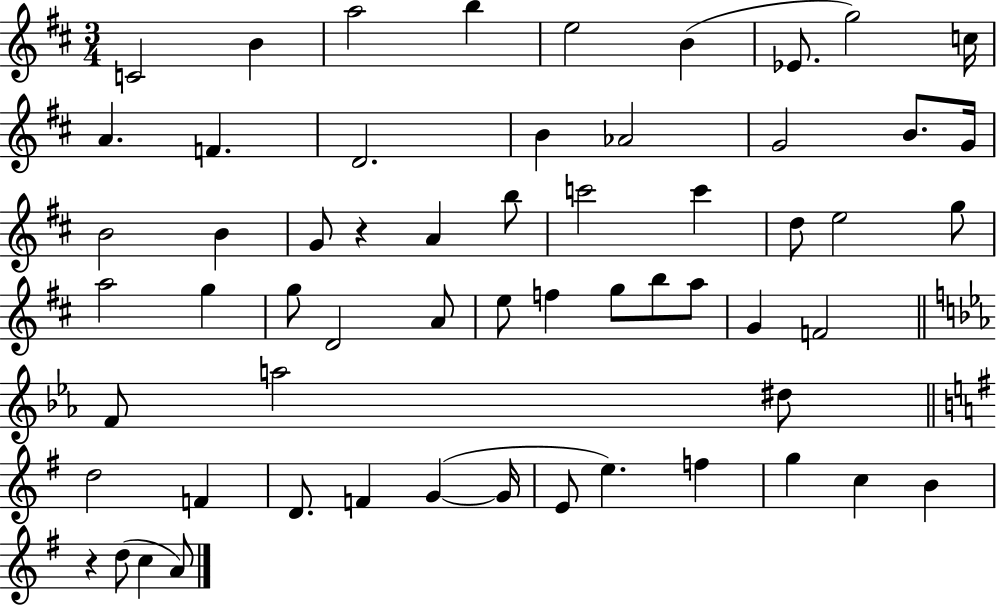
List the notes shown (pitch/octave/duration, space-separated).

C4/h B4/q A5/h B5/q E5/h B4/q Eb4/e. G5/h C5/s A4/q. F4/q. D4/h. B4/q Ab4/h G4/h B4/e. G4/s B4/h B4/q G4/e R/q A4/q B5/e C6/h C6/q D5/e E5/h G5/e A5/h G5/q G5/e D4/h A4/e E5/e F5/q G5/e B5/e A5/e G4/q F4/h F4/e A5/h D#5/e D5/h F4/q D4/e. F4/q G4/q G4/s E4/e E5/q. F5/q G5/q C5/q B4/q R/q D5/e C5/q A4/e